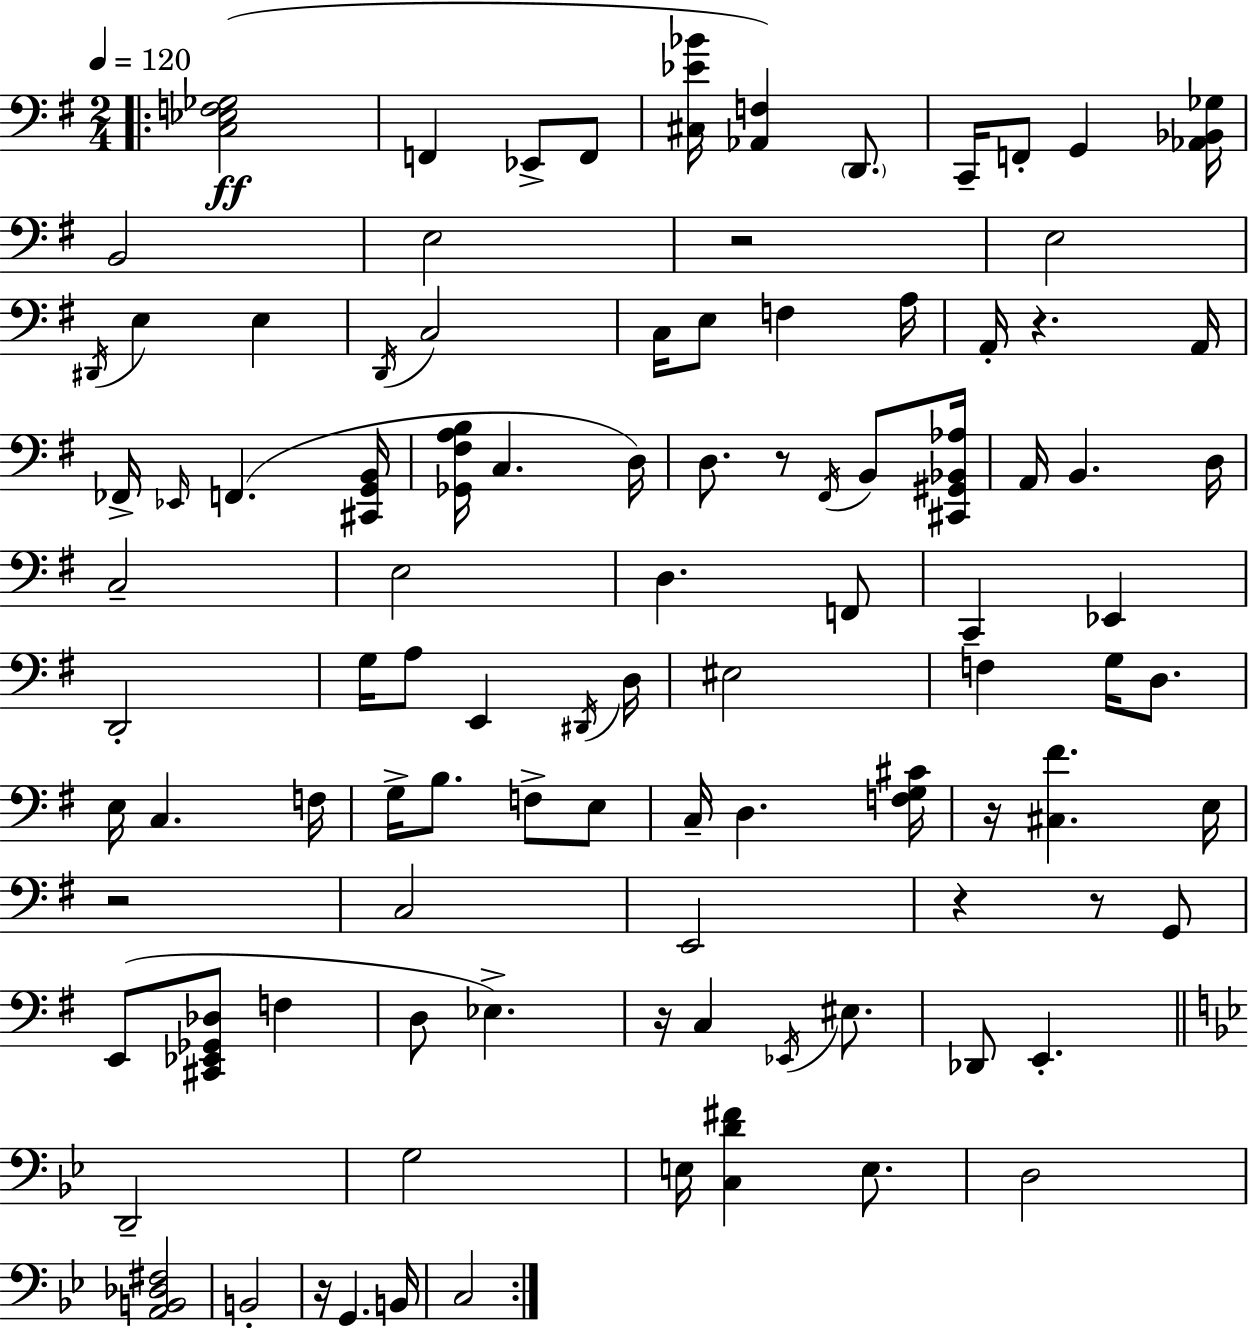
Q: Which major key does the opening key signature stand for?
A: G major